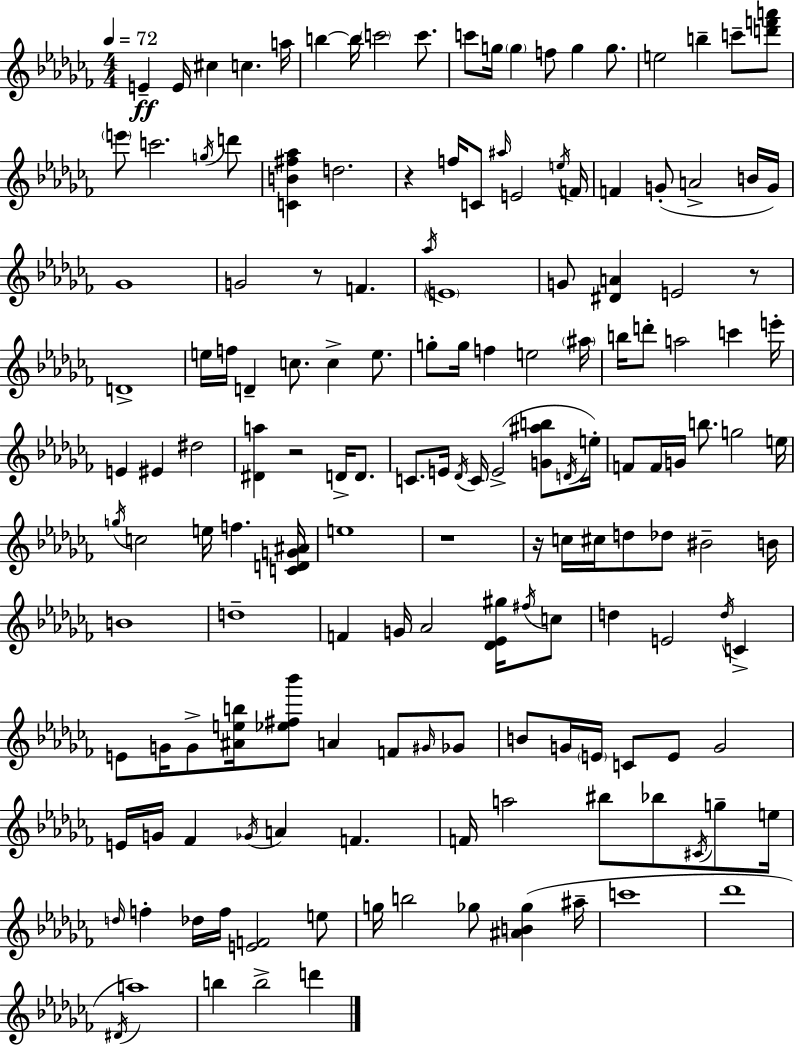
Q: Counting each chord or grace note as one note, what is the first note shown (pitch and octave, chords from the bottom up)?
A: E4